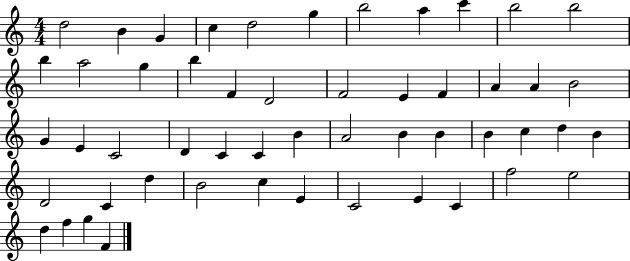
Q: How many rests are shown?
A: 0